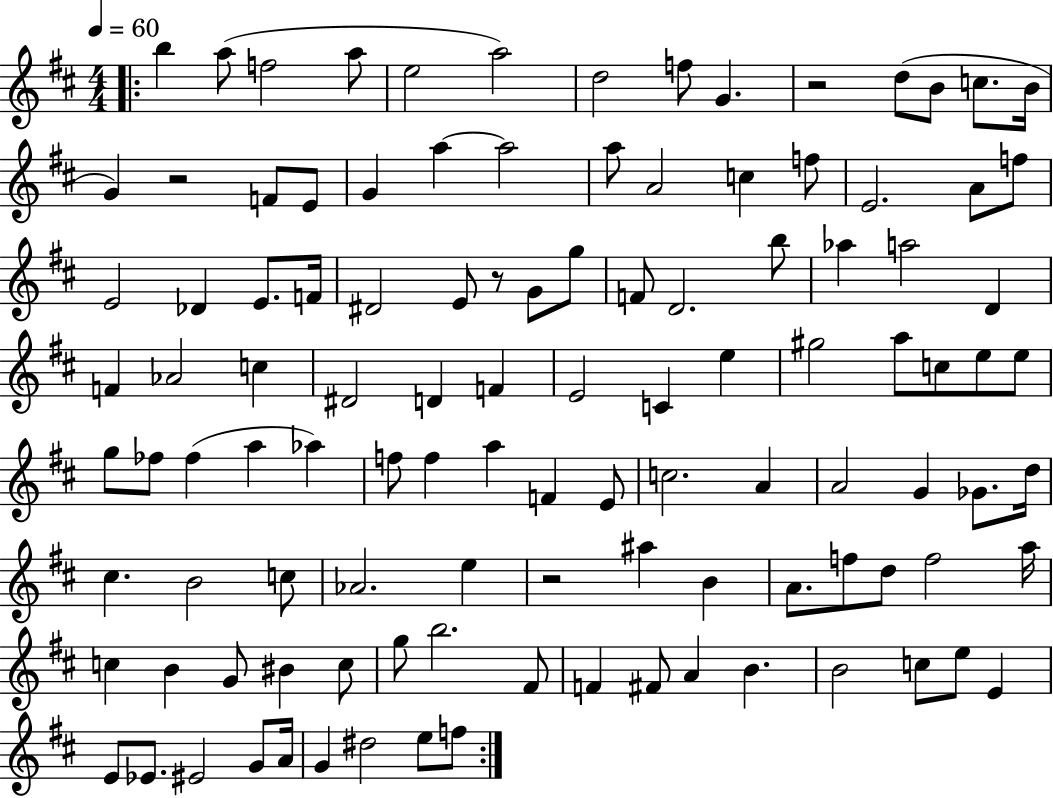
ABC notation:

X:1
T:
M:4/4
L:1/8
Q:1/4=60
K:D
|: b2 (a =f4 a | e4 a4) | d4 =f G3 | z4 (d B =c3/2 B/2 |
G2) z4 =F E | G2 a2- a4 | a A4 =c2 =f | E6 A =f |
E4 _D2 E3/2 =F/2 | ^D4 E z G g | =F D6 b | _a2 =a4 D2 |
=F2 _A4 =c2 | ^D4 =D2 =F2 | E4 =C2 e2 | ^g4 a =c e e |
g _f (_f2 a2 _a2) | =f =f2 a2 =F2 E | =c6 A2 | A4 G2 _G3/2 d/2 |
c3 B4 =c | _A6 e2 | z4 ^a2 B2 | A3/2 =f d =f4 a/2 |
=c2 B2 G ^B2 =c | g b6 F | =F2 ^F A2 B3 | B4 =c e E2 |
E _E3/2 ^E4 G A/2 | G2 ^d4 e =f :|